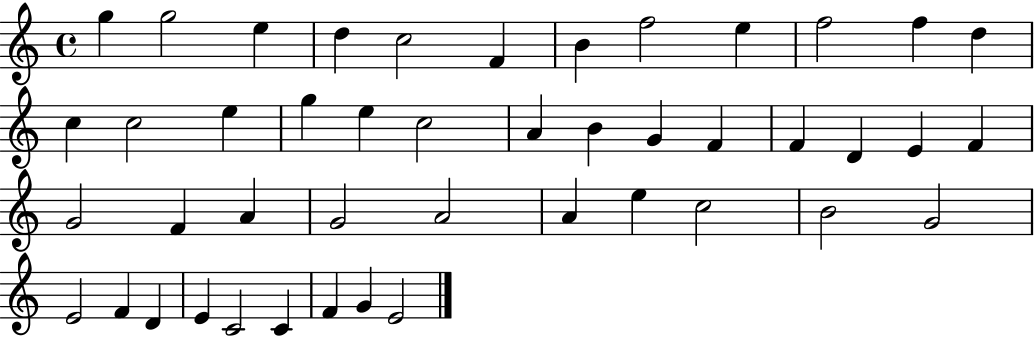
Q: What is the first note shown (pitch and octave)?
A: G5